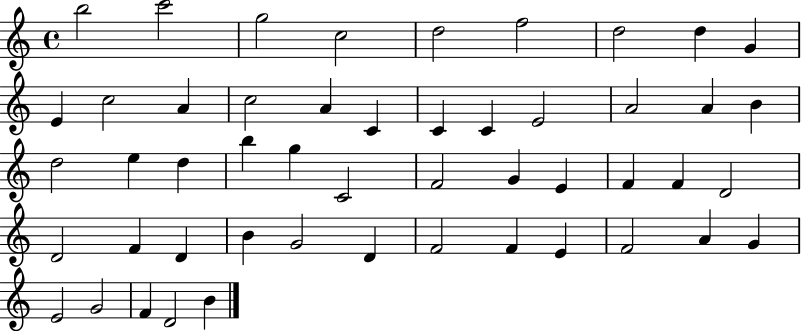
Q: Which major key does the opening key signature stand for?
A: C major